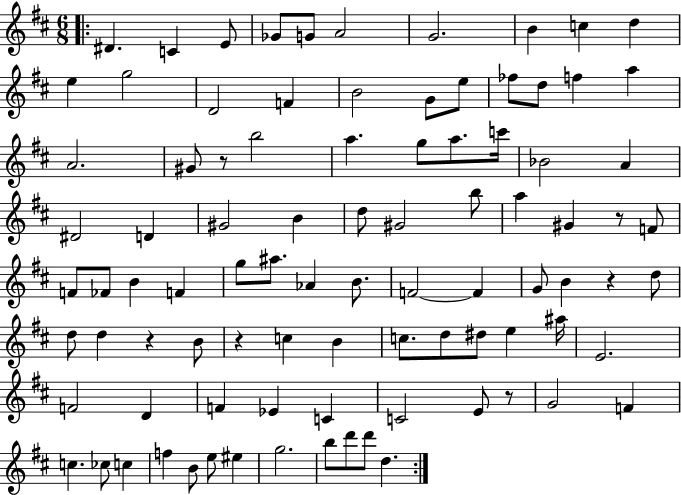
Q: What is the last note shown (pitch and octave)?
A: D5